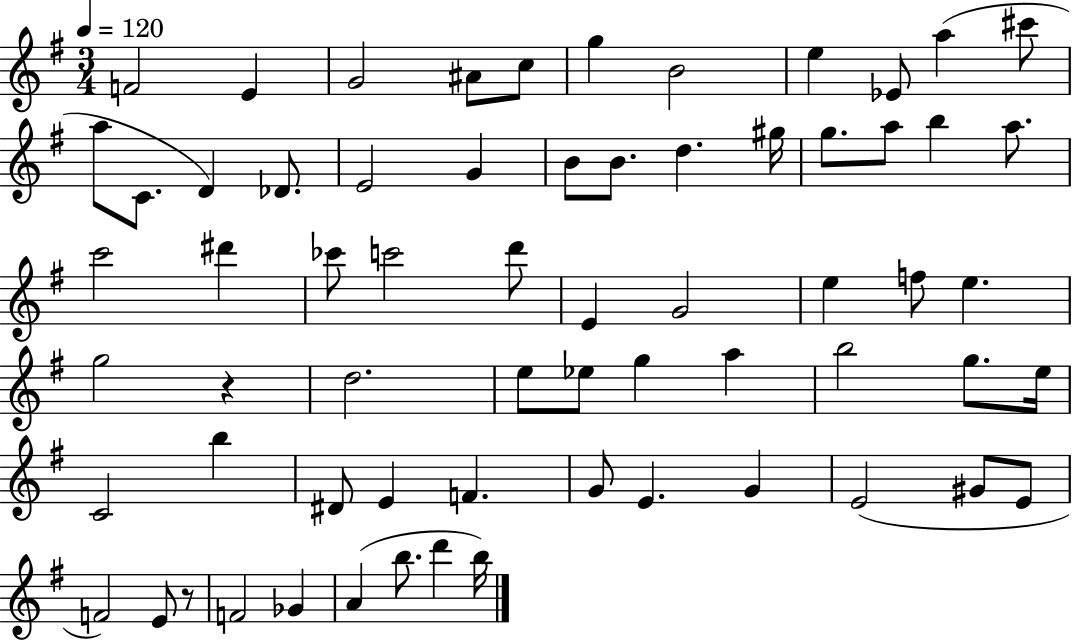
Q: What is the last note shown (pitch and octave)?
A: B5